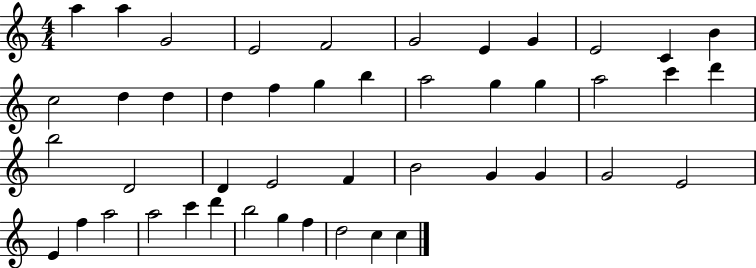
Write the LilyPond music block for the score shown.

{
  \clef treble
  \numericTimeSignature
  \time 4/4
  \key c \major
  a''4 a''4 g'2 | e'2 f'2 | g'2 e'4 g'4 | e'2 c'4 b'4 | \break c''2 d''4 d''4 | d''4 f''4 g''4 b''4 | a''2 g''4 g''4 | a''2 c'''4 d'''4 | \break b''2 d'2 | d'4 e'2 f'4 | b'2 g'4 g'4 | g'2 e'2 | \break e'4 f''4 a''2 | a''2 c'''4 d'''4 | b''2 g''4 f''4 | d''2 c''4 c''4 | \break \bar "|."
}